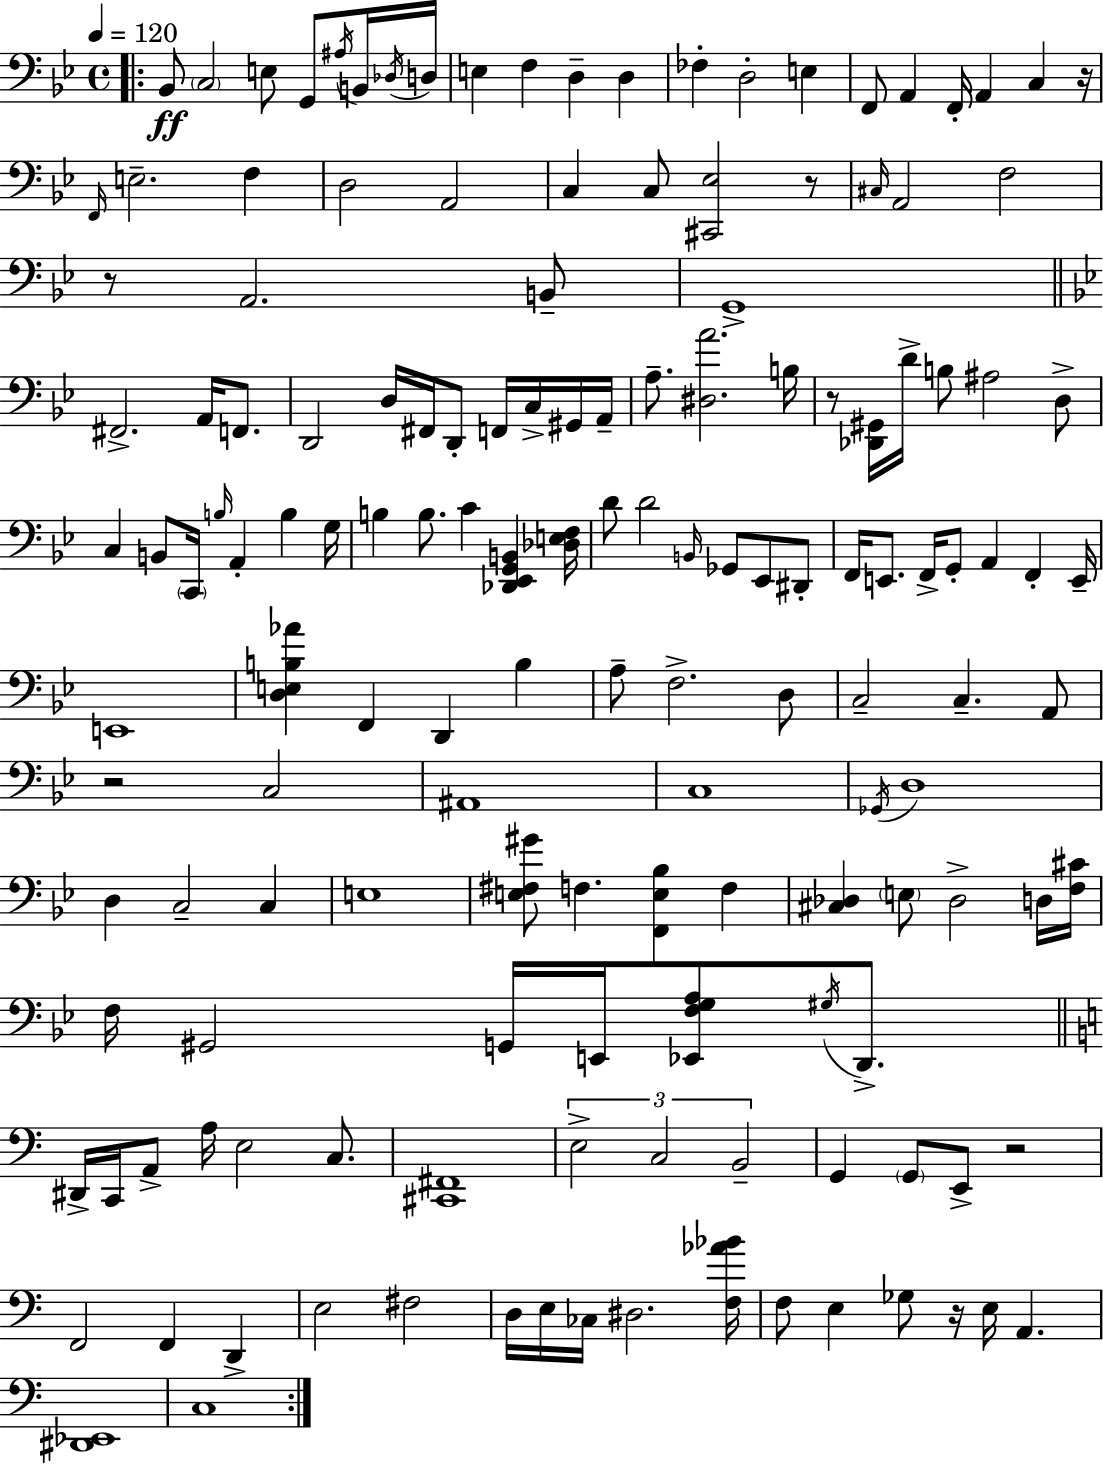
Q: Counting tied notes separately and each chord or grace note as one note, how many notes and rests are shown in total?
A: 151